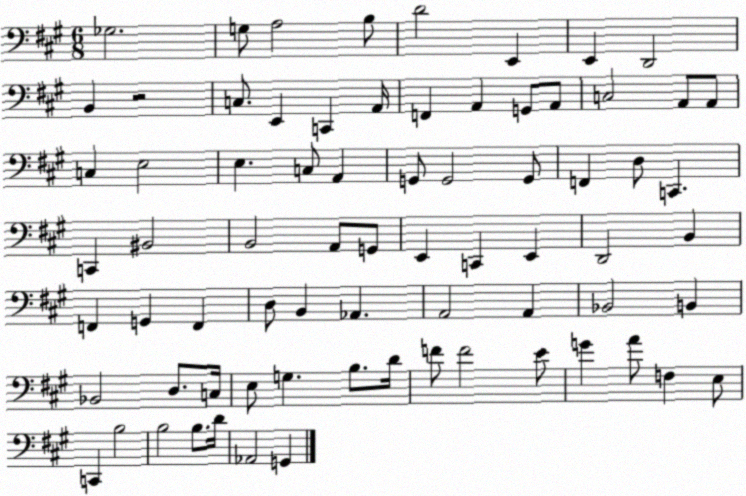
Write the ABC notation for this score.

X:1
T:
M:6/8
L:1/8
K:A clef=bass
_G,6 | =G, A,4 B, | D4 E,,2 | E,,2 D,,4 |
B,,2 z4 | =C,3/2 E,,2 =C,,2 A,,/2 | =F,,2 A,,2 =G,, A,, | =C,4 A,, A,, |
=C,2 E,4 | E,3 =C, A,,2 | =G,, =G,,4 =G,, | =F,,2 D, =C,,3 |
=C,,2 ^B,,4 | B,,4 A,, =G,, | E,,2 =C,,2 E,,2 | D,,4 B,,2 |
=F,,2 =G,,2 =F,,2 | D, B,,2 _A,,3 | A,,4 A,,2 | _B,,4 =B,,2 |
_B,,4 D,3/2 =C,/2 | E, =G,3 B,3/2 D/2 | =F =F4 E | =G2 A =F,2 E, |
=C,,2 B,4 | B,4 B,3/2 D/2 | _A,,4 =G,,2 |]